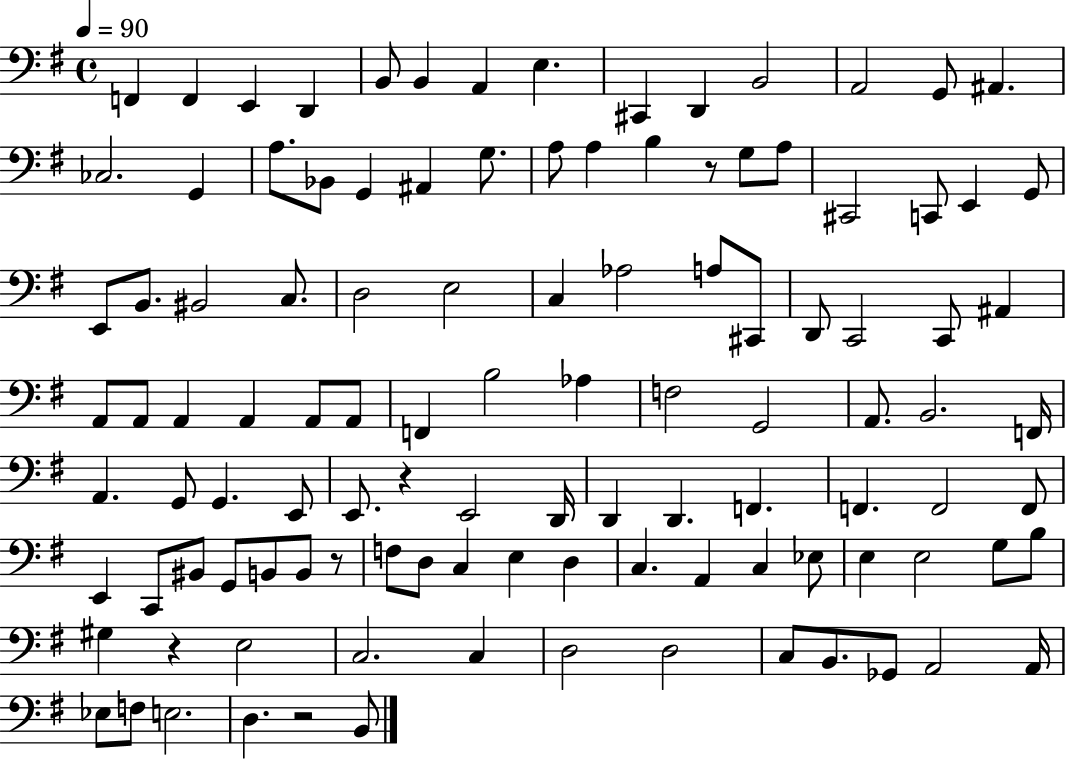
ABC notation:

X:1
T:
M:C
L:1/8
Q:1/4=90
K:G clef=bass
=F,,2 =F,,2 E,,2 D,,2 | B,, B,,2 A,,2 E,3 | ^C,,2 D,,2 B,,4 | A,,4 G,, ^A,,3 |
_C,6 G,,2 | A,3/2 _B,, G,,2 ^A,,2 G,3/2 | A, A,2 B,2 z G, A, | ^C,,4 =C,, E,,2 G,, |
E,, B,,3/2 ^B,,4 C,3/2 | D,4 E,4 | C,2 _A,4 =A, ^C,, | D,, C,,4 C,, ^A,,2 |
A,, A,, A,,2 A,,2 A,, A,, | =F,,2 B,4 _A,2 | =F,4 G,,4 | A,,3/2 B,,6 =F,,/2 |
A,,3 G,, G,,3 E,, | E,,3/2 z2 E,,4 D,,/2 | D,,2 D,,3 =F,,3 | =F,,3 =F,,4 =F,, |
E,,2 C,, ^B,, G,, =B,, =B,, z | =F, D, C,2 E,2 D,2 | C,3 A,,2 C,2 _E, | E,2 E,4 G, B, |
^G,2 z2 E,4 | C,6 C,2 | D,4 D,4 | C, B,,3/2 _G,, A,,4 A,,/2 |
_E, =F, =E,6 | D,3 z4 B,, |]